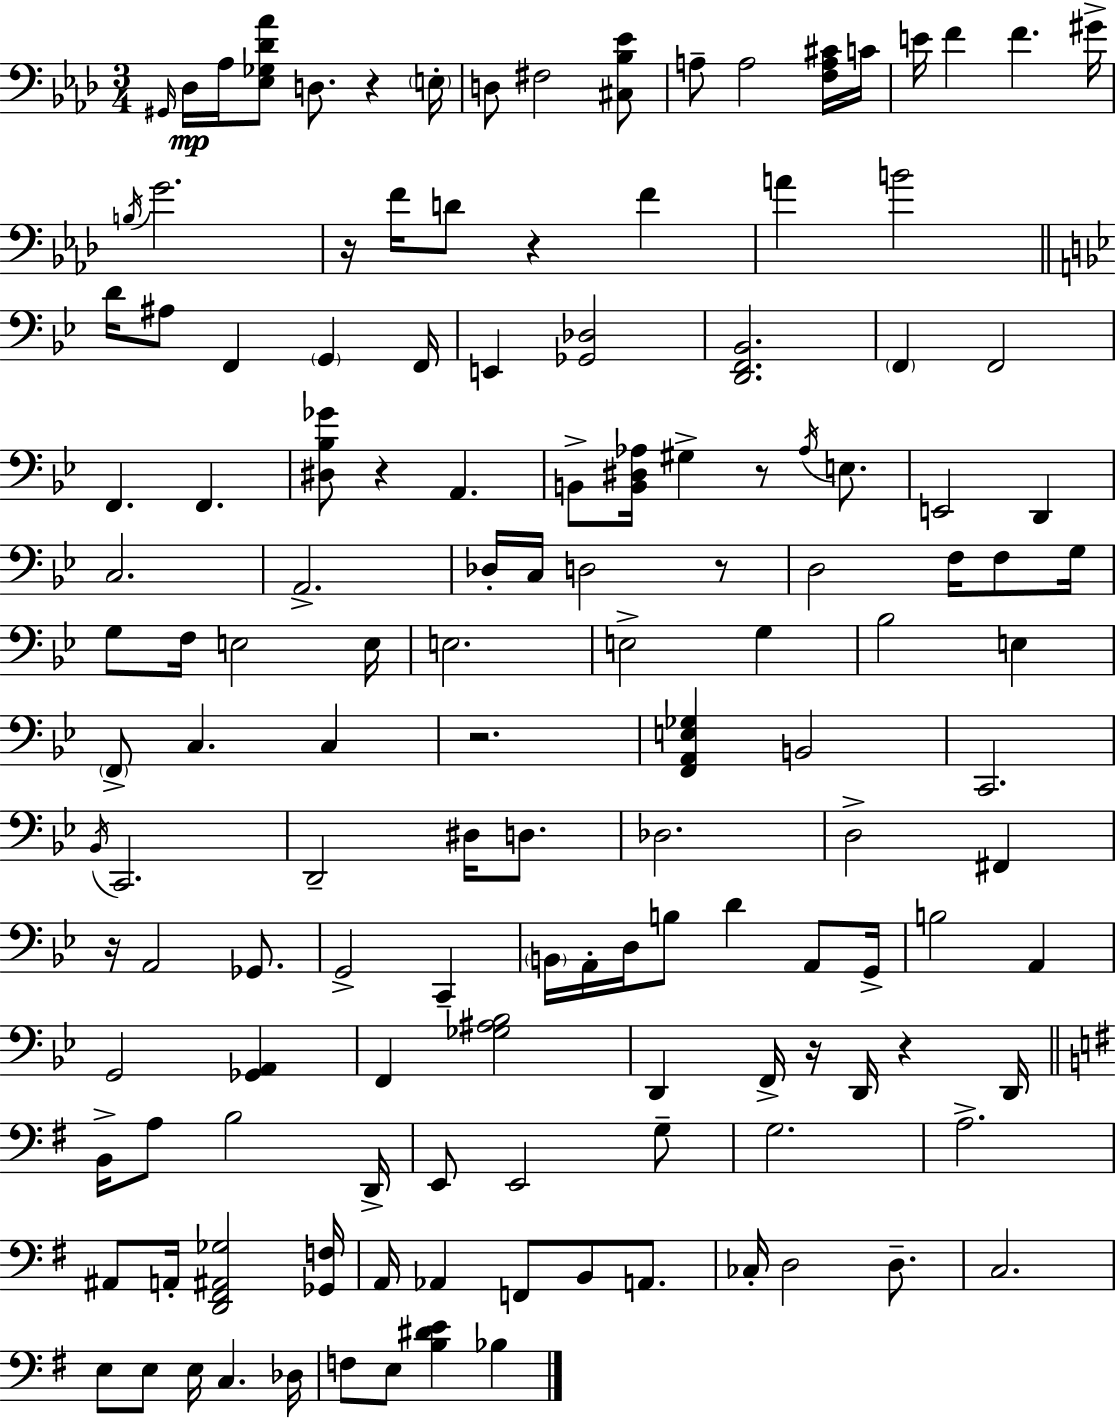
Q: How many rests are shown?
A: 10